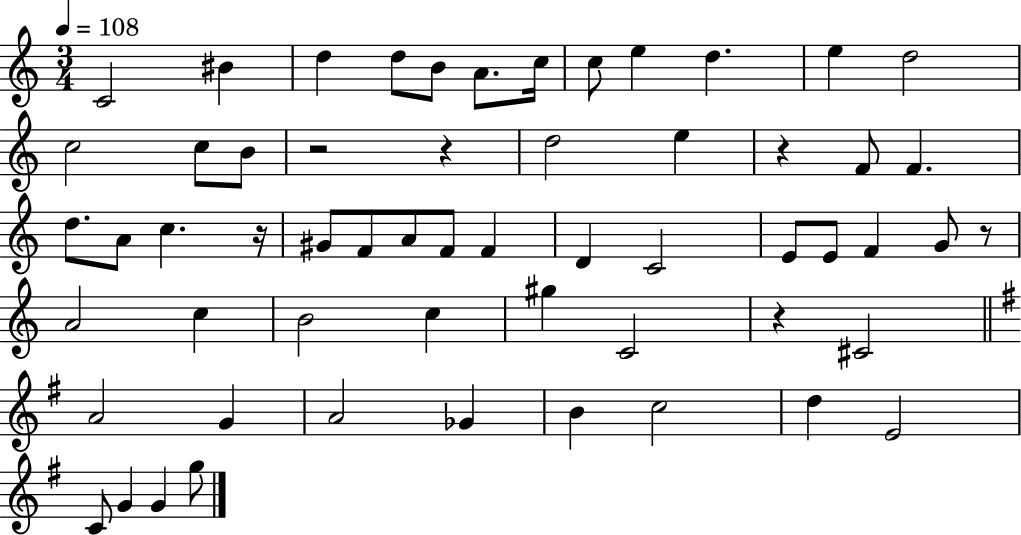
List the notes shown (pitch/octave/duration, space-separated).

C4/h B#4/q D5/q D5/e B4/e A4/e. C5/s C5/e E5/q D5/q. E5/q D5/h C5/h C5/e B4/e R/h R/q D5/h E5/q R/q F4/e F4/q. D5/e. A4/e C5/q. R/s G#4/e F4/e A4/e F4/e F4/q D4/q C4/h E4/e E4/e F4/q G4/e R/e A4/h C5/q B4/h C5/q G#5/q C4/h R/q C#4/h A4/h G4/q A4/h Gb4/q B4/q C5/h D5/q E4/h C4/e G4/q G4/q G5/e